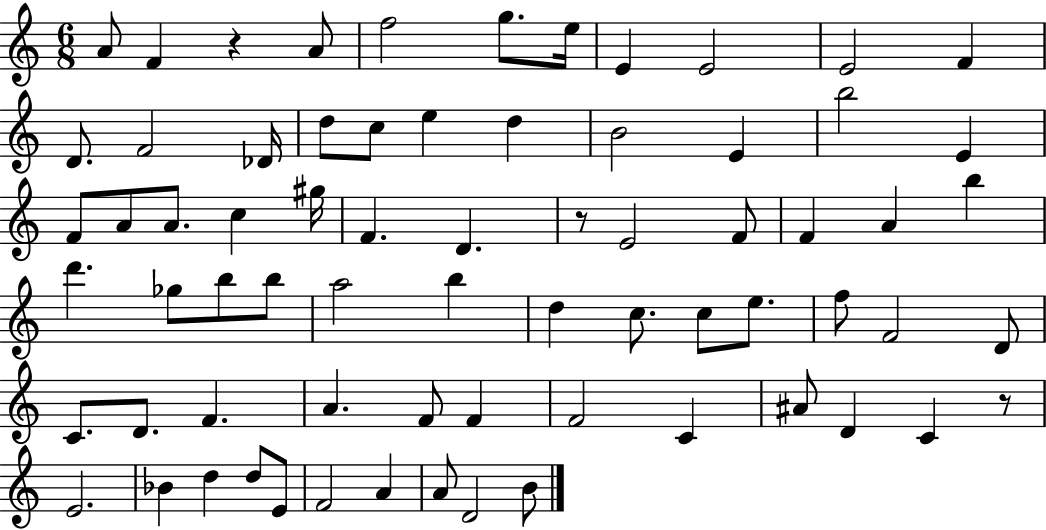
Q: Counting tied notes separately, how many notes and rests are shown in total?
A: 70